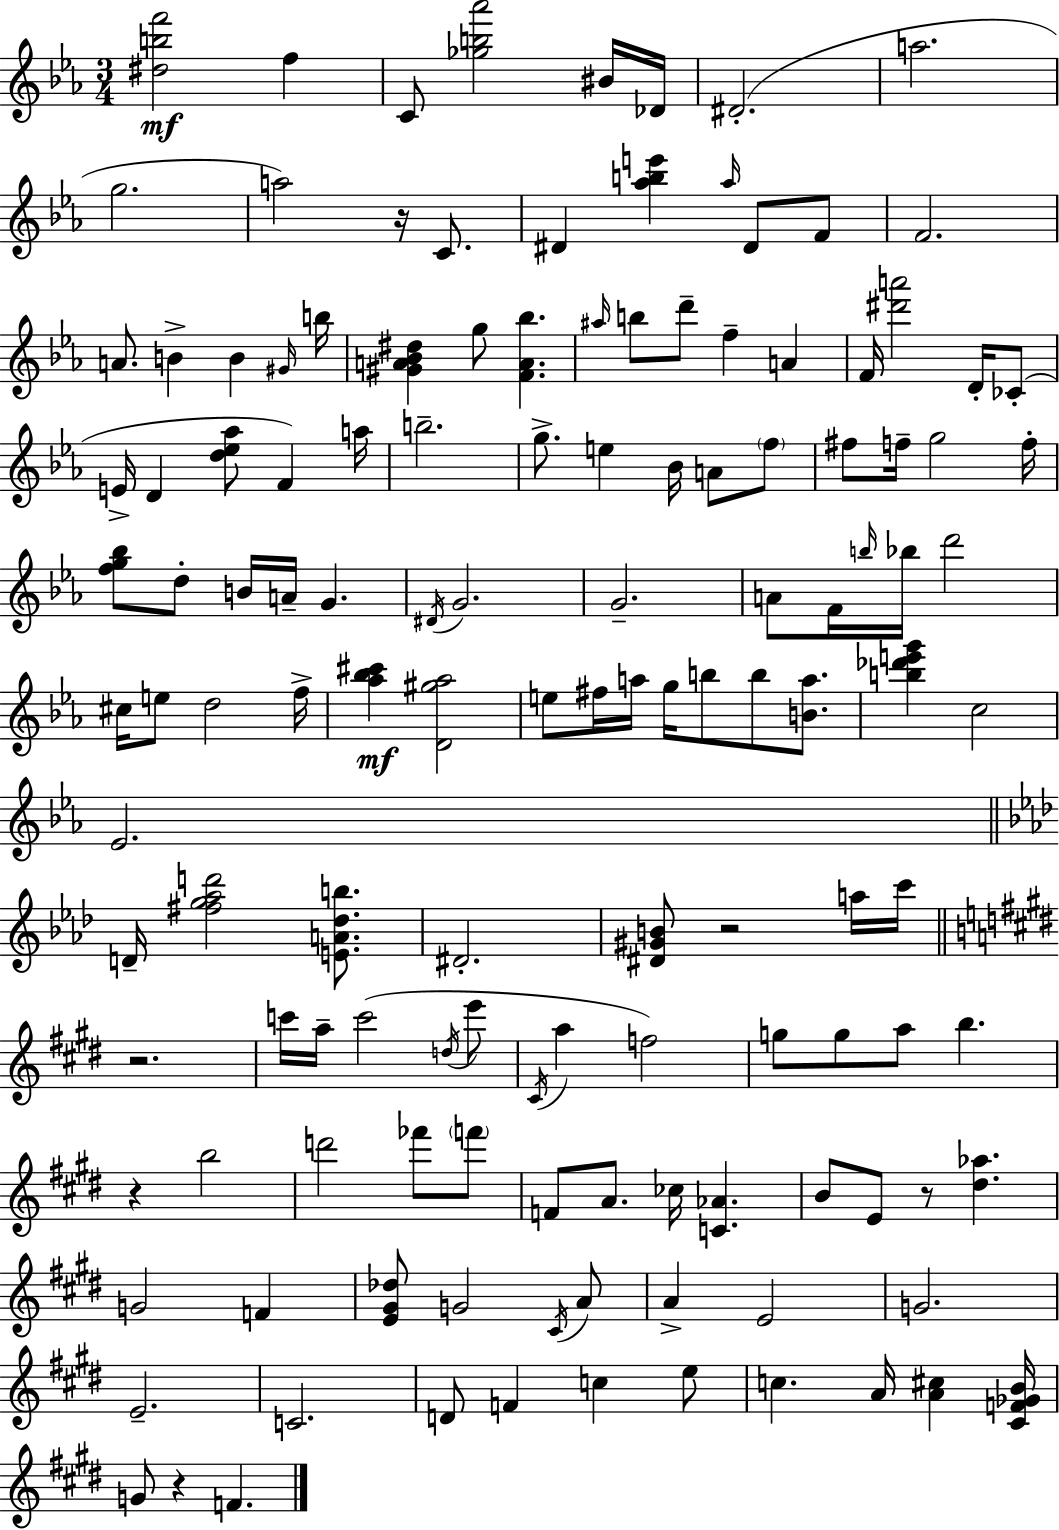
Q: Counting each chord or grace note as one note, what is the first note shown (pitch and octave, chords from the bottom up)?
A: [D#5,B5,F6]